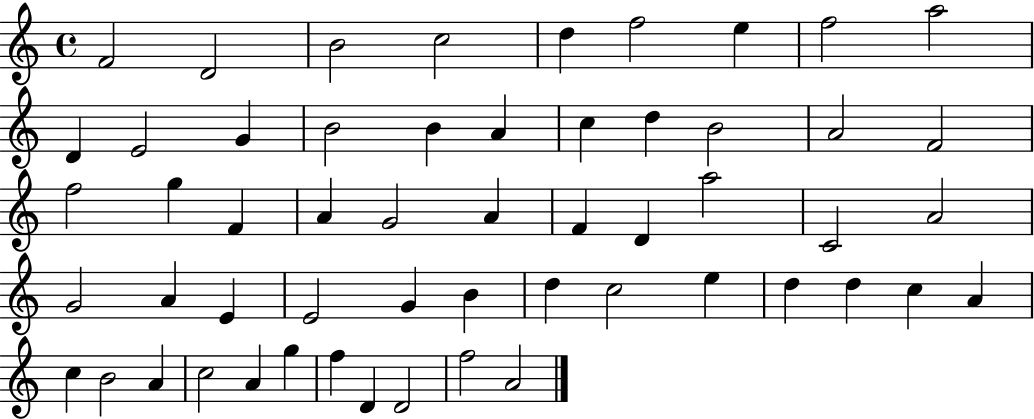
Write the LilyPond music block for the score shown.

{
  \clef treble
  \time 4/4
  \defaultTimeSignature
  \key c \major
  f'2 d'2 | b'2 c''2 | d''4 f''2 e''4 | f''2 a''2 | \break d'4 e'2 g'4 | b'2 b'4 a'4 | c''4 d''4 b'2 | a'2 f'2 | \break f''2 g''4 f'4 | a'4 g'2 a'4 | f'4 d'4 a''2 | c'2 a'2 | \break g'2 a'4 e'4 | e'2 g'4 b'4 | d''4 c''2 e''4 | d''4 d''4 c''4 a'4 | \break c''4 b'2 a'4 | c''2 a'4 g''4 | f''4 d'4 d'2 | f''2 a'2 | \break \bar "|."
}